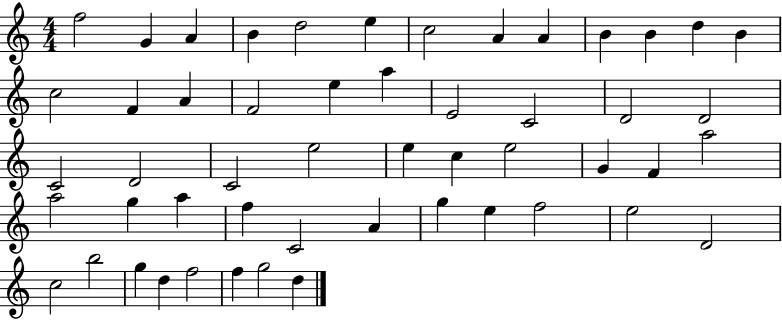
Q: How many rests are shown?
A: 0